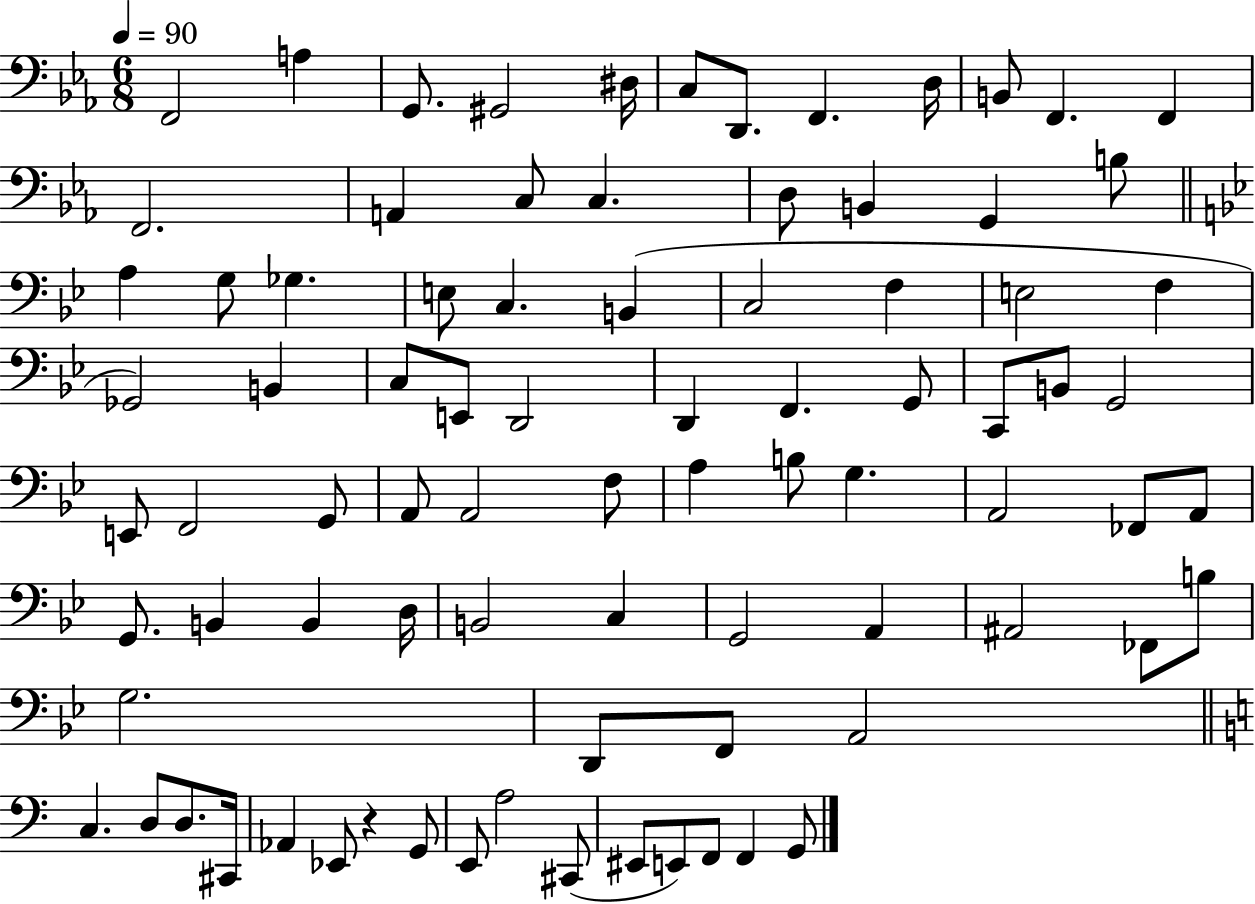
X:1
T:
M:6/8
L:1/8
Q:1/4=90
K:Eb clef=bass
F,,4 =A,2 | G,,3/2 ^G,,4 ^D,/2 | C, D,,3/2 F,,3 D,/2 | =B,, F,,3 F,,2 |
F,,6 | =A,,2 C, C,3 | D, =B,,2 G,,2 =B, ||
K:Bb clef=bass
A,2 G, _G,3 | =E, C,3 (=B,,2 | C,4 F,2 | =E,4 F,2 |
_G,,4) =B,,2 | C, =E,, D,,4 | D,,2 F,,3 G,, | C,, =B,, G,,4 |
=E,, F,,4 G,, | A,, A,,4 F, | A,2 =B, G,3 | A,,4 _F,, A,, |
G,,3/2 =B,,2 =B,,2 D,/2 | =B,,4 C,2 | G,,4 A,,2 | ^A,,4 _F,, =B, |
G,6 | D,, F,, A,,4 ||
K:Am clef=bass
C,3 D, D,3/2 ^C,,/2 | _A,,2 _E,, z2 G,, | E,, A,4 (^C,, | ^E,, =E,,) F,, F,,2 G,, |]